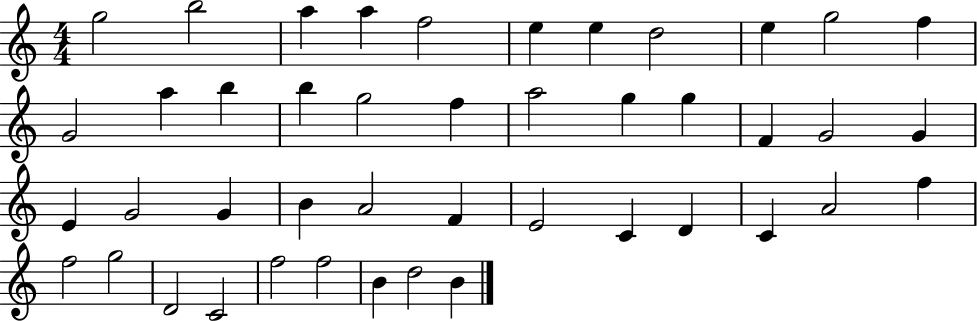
G5/h B5/h A5/q A5/q F5/h E5/q E5/q D5/h E5/q G5/h F5/q G4/h A5/q B5/q B5/q G5/h F5/q A5/h G5/q G5/q F4/q G4/h G4/q E4/q G4/h G4/q B4/q A4/h F4/q E4/h C4/q D4/q C4/q A4/h F5/q F5/h G5/h D4/h C4/h F5/h F5/h B4/q D5/h B4/q